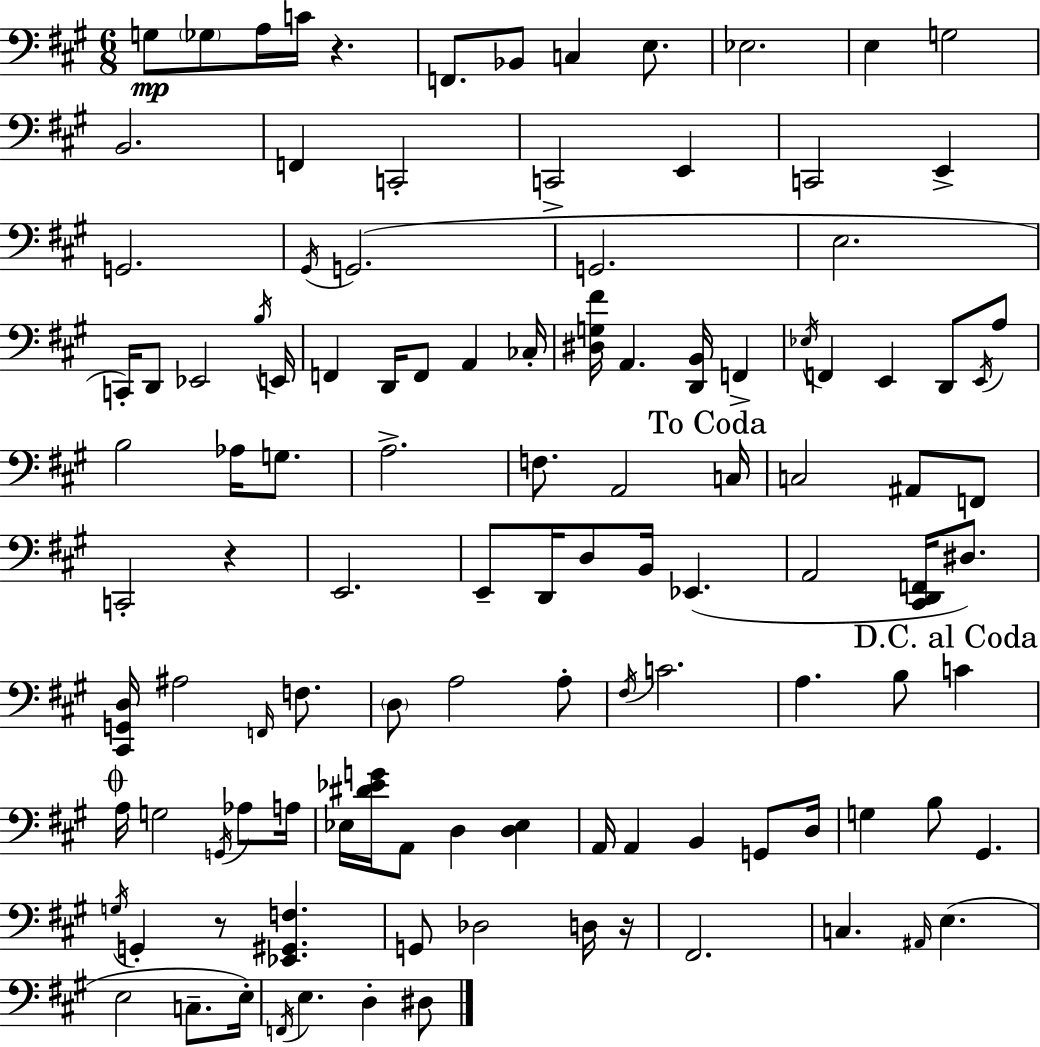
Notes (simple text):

G3/e Gb3/e A3/s C4/s R/q. F2/e. Bb2/e C3/q E3/e. Eb3/h. E3/q G3/h B2/h. F2/q C2/h C2/h E2/q C2/h E2/q G2/h. {G#2/s} G2/h. G2/h. E3/h. C2/s D2/e Eb2/h {B3/s} E2/s F2/q D2/s F2/e A2/q Cb3/s [D#3,G3,F#4]/s A2/q. [D2,B2]/s F2/q {Eb3/s} F2/q E2/q D2/e {E2/s} A3/e B3/h Ab3/s G3/e. A3/h. F3/e. A2/h C3/s C3/h A#2/e F2/e C2/h R/q E2/h. E2/e D2/s D3/e B2/s Eb2/q. A2/h [C#2,D2,F2]/s D#3/e. [C#2,G2,D3]/s A#3/h {F2/s} F3/e. D3/e A3/h A3/e {F#3/s} C4/h. A3/q. B3/e C4/q A3/s G3/h {G2/s} Ab3/e A3/s Eb3/s [D#4,Eb4,G4]/s A2/e D3/q [D3,Eb3]/q A2/s A2/q B2/q G2/e D3/s G3/q B3/e G#2/q. {G3/s} G2/q R/e [Eb2,G#2,F3]/q. G2/e Db3/h D3/s R/s F#2/h. C3/q. {A#2/s} E3/q. E3/h C3/e. E3/s {F2/s} E3/q. D3/q D#3/e